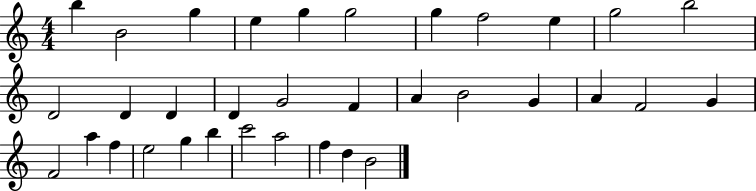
X:1
T:
M:4/4
L:1/8
K:C
b2 B4 g2 | e2 g2 g4 | g2 f4 e2 | g4 b4 |
D4 D2 D2 | D2 G4 F2 | A2 B4 G2 | A2 F4 G2 |
F4 a2 f2 | e4 g2 b2 | c'4 a4 | f2 d2 B4 |]